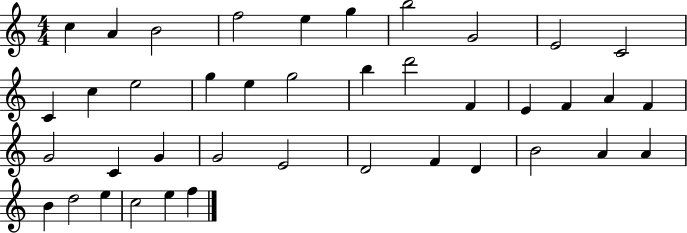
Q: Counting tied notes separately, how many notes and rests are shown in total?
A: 40